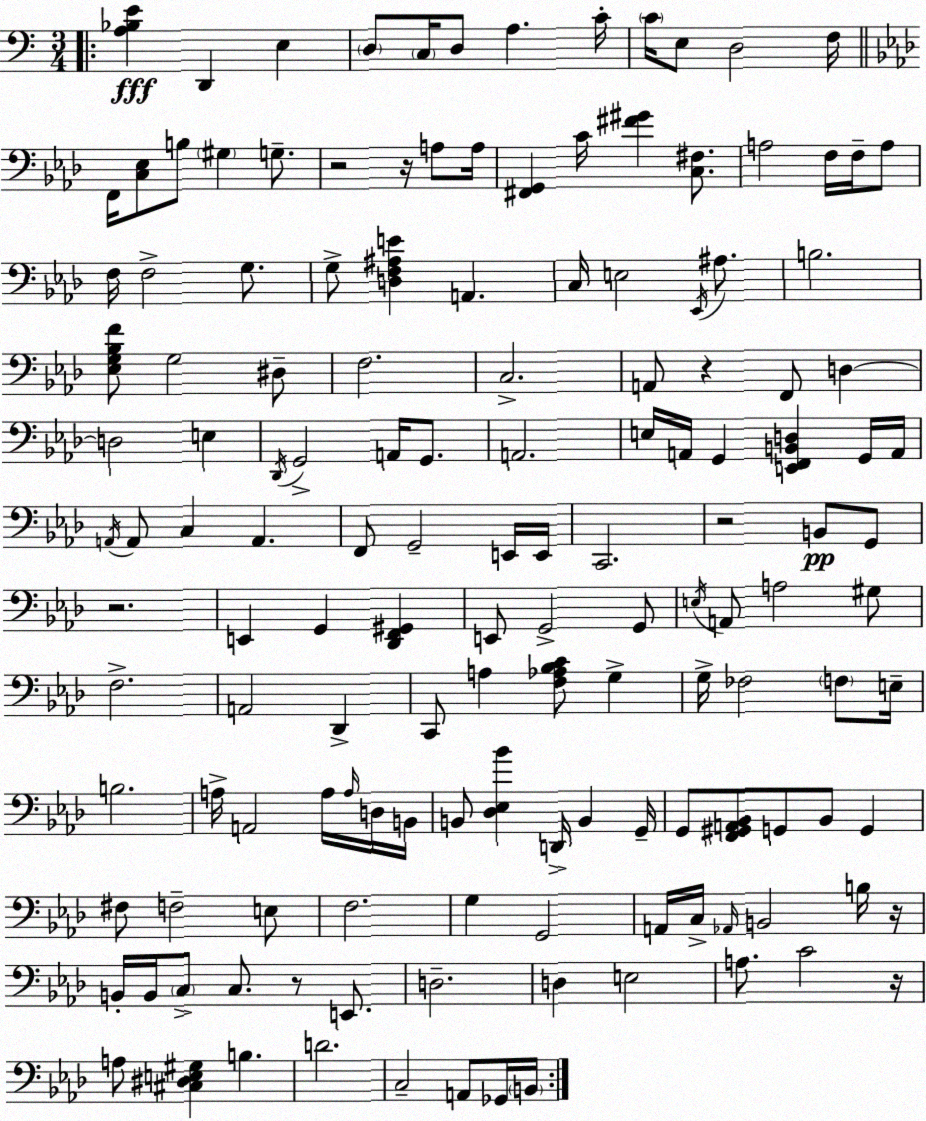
X:1
T:
M:3/4
L:1/8
K:Am clef=bass
|: !fff![A,_B,E]2 D,,2 E,2 | D, C,/2 D, A,3 .C/2 | C/2 E, D,4 F,/2 ||
K:Ab clef=bass
F,,/2 [C,E,] =B, ^G,2 !tenuto!=G,3/2 | z4 z/2 =A, =A,/2 | [^F,,G,,]2 C/2 [^F^G]2 [C,^F,]3/2 | =A,4 F,/2 !tenuto!F,/2 =A, |
F,/2 !accent!F,4 G,3/2 | !accent!G, [=D,F,^A,=E]2 =A,,3 | C,/2 =E,4 {/_E,,/2} ^A,3/2 | =B,6 |
[E,G,B,F] G,4 !tenuto!^D, | F,6 | !accent!C,6 | =A,, z2 F,, =D,2- |
=D,4 =E,2 | {/D,,/2} !accent!G,,4 =A,,/2 G,,3/2 | =A,,6 | =E,/2 =A,,/2 G,,2 [=E,,F,,=B,,=D,]2 G,,/2 =A,,/2 |
{/=A,,/2} =A,, C,2 =A,,3 | F,, !tenuto!G,,4 =E,,/2 =E,,/2 | C,,6 | z4 !pp!=B,, G,, |
z6 | =E,,2 G,,2 [D,,F,,^G,,]2 | =E,, !accent!G,,4 G,, | {/=E,/2} =A,, =A,4 ^G, |
!accent!F,6 | =A,,4 !accent!D,,2 | C,, =A,2 [F,_A,B,C] !accent!G,2 | !accent!G,/2 _F,4 =F, !tenuto!=E,/2 |
=B,6 | !accent!=A,/2 =A,,4 =A,/2 {=A,/2} =D,/2 =B,,/2 | =B,, [D,E,_B]2 !accent!=D,,/2 =B,,2 !tenuto!G,,/2 | G,, [F,,^G,,=A,,B,,] =G,, B,, =G,,2 |
^F, !tenuto!=F,4 =E, | F,6 | G,2 G,,4 | =A,,/2 !accent!C,/2 {_A,,/2} =B,,4 =B,/2 z/2 |
.=B,,/2 =B,,/2 !accent!C, C,3/2 z =E,,3/2 | !tenuto!=D,6 | =D,2 =E,4 | =A,3/2 C4 z/2 |
=A, [^C,^D,=E,^G,]2 =B,3 | =D6 | !tenuto!C,4 =A,, _G,,/2 =B,,/2 :|